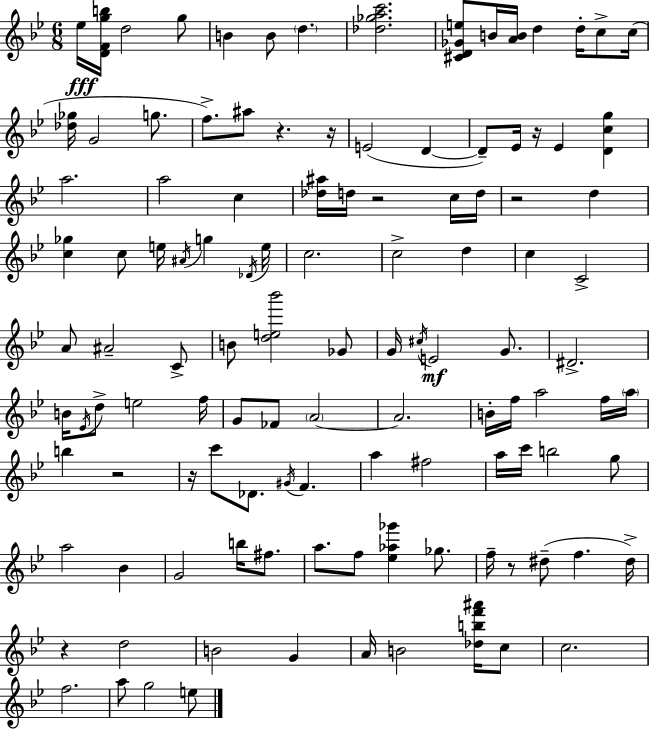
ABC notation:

X:1
T:
M:6/8
L:1/8
K:Gm
!fff!e/2 [DFg=b]/2 d4 g | =B2 =B d3 | [_d_gac']6 | [^CD_G=e] =B/2 [A=B]/2 d2 .d/2 !accent!=c (=c/2 |
[_d_g]/2 =G4 =g3/2 | !accent!f3/2) ^a z3 z/2 | (=E4 D2- | !tenuto!D) E/2 z/2 E2 [Dcg]2 |
a6 | a4 c2 | [_d^a]/2 =d/2 z4 c/2 =d/2 | z4 d2 |
[c_g]2 c =e/2 {/^A/2} =g2 {/_D/2} =e/2 | c6 | !accent!c4 d2 | c2 !accent!C4 |
A !tenuto!^A4 !accent!C | =B [d=e_b']4 _G | G/2 {/^c/2} !mf!=E4 G3/2 | !accent!^D6 |
=B/2 {/E/2} !accent!d =e4 f/2 | G _F A4- | A6 | .=B/2 f/2 a4 f/2 a/2 |
=b2 z4 | z/2 c' _D3/2 {/^G/2} F3 | a2 ^f4 | a/2 c'/2 =b4 g |
a4 B2 | G4 =b/2 ^f3/2 | a3/2 f [e_a_g']2 _g3/2 | !tenuto!f/2 z (!tenuto!^d f3 !accent!^d/2) |
z2 d4 | =B4 G2 | A/2 =B4 [_d=bf'^a']/2 c | c6 |
f6 | a g4 =e |]